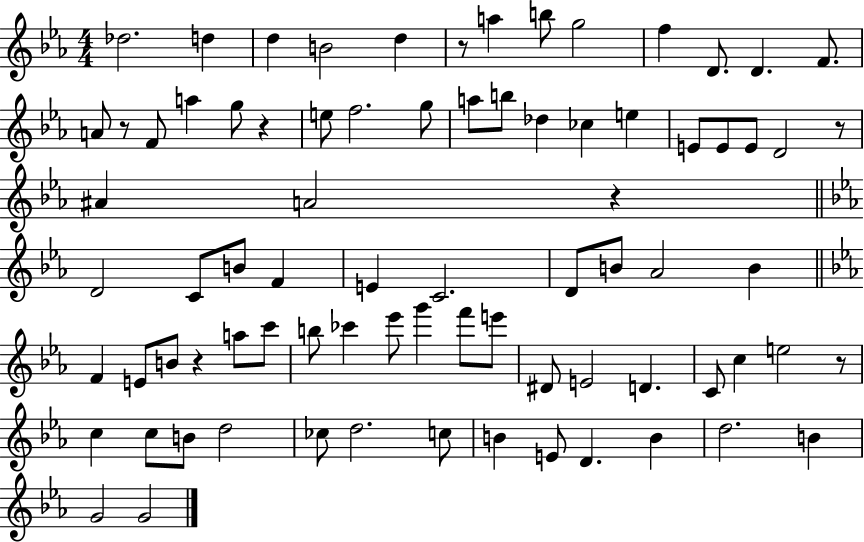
X:1
T:
M:4/4
L:1/8
K:Eb
_d6 =d2 | d2 =B4 d2 | z =a2 =b g4 | f2 D3/2 D3 F3/2 |
=A z F =a2 g z2 | =e f6 g | =a =b _d2 _c2 =e2 | =E =E =E D4 z |
^A2 =A4 z2 ||
K:Eb
D4 C =B F2 | =E2 C6 | D =B A4 =B2 ||
K:Eb
F2 =E =B z2 =a c' | =b _c'2 e' g'2 f' =e' | ^D =E4 =D3 | C c2 =e4 z |
c2 c =B d4 | _c d6 =c | =B2 =E D3 =B2 | d6 =B2 |
G4 G4 |]